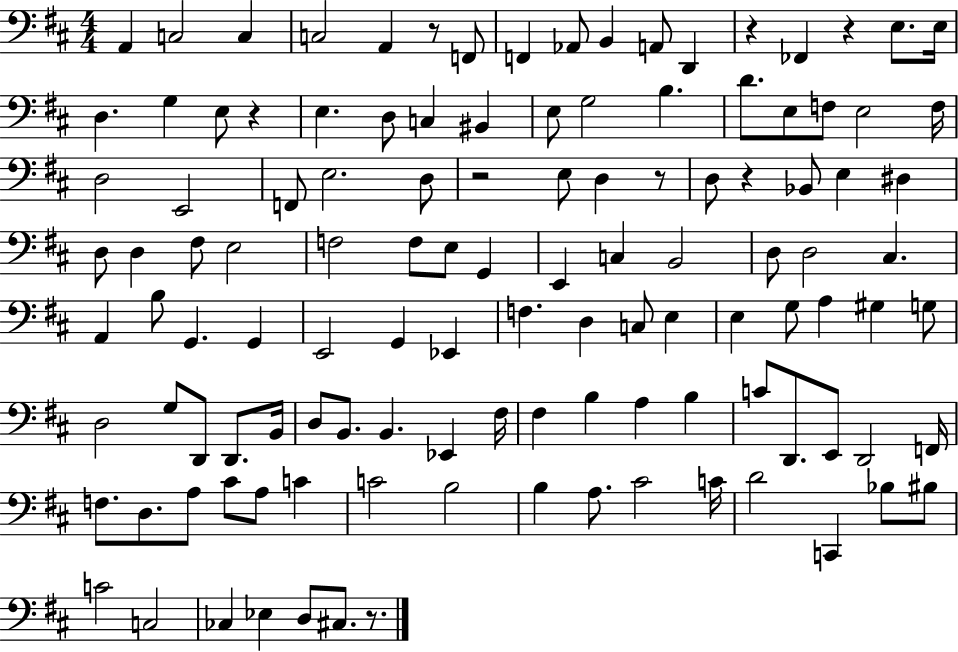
X:1
T:
M:4/4
L:1/8
K:D clef=bass
A,,2 =C,4 =C,2 | =C,4 A,,2 z =F,, | =F,,2 _A,, B,,2 =A,, D,,2 | z2 _F,,2 z2 E,3/2 E,/2 |
D,3 G,2 E, z2 | E,3 D, =C,2 ^B,,2 | E, G,4 B,3 | D3/2 E, =F, E,4 =F,/2 |
D,4 E,,4 | =F,, E,6 D, | z4 E, D,2 z | D, z2 _B,, E,2 ^D,2 |
D, D,2 F, E,4 | =F,4 =F, E, G,,2 | E,,2 =C,2 B,,4 | D, D,4 C,3 |
A,,2 B, G,,3 G,,2 | E,,4 G,,2 _E,,2 | =F,3 D,2 =C, E,2 | E,2 G, A,2 ^G,2 =G, |
D,4 G, D,, D,,3/2 B,,/2 | D, B,,3/2 B,,3 _E,,2 F,/2 | F,2 B,2 A,2 B,2 | =C D,,3/2 E,, D,,4 =F,,/2 |
=F,3/2 D,3/2 A, C A, =C2 | =C4 B,4 | B,2 A,3/2 C4 =C/2 | D4 =C,,2 _B, ^B, |
=C4 =C,4 | _C,2 _E,2 D, ^C,3/2 z3/2 |]